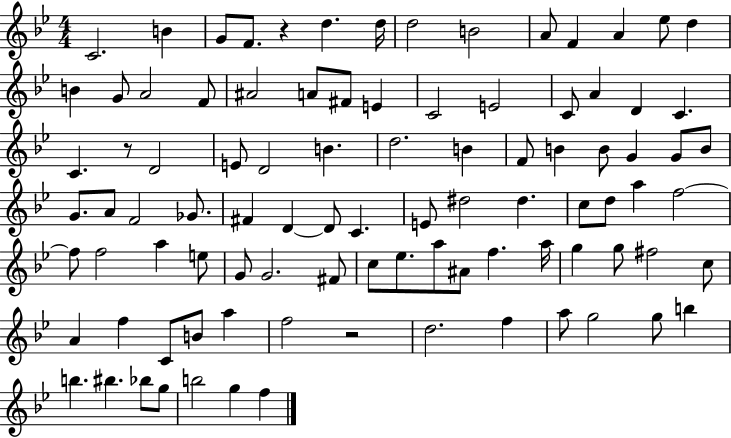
{
  \clef treble
  \numericTimeSignature
  \time 4/4
  \key bes \major
  c'2. b'4 | g'8 f'8. r4 d''4. d''16 | d''2 b'2 | a'8 f'4 a'4 ees''8 d''4 | \break b'4 g'8 a'2 f'8 | ais'2 a'8 fis'8 e'4 | c'2 e'2 | c'8 a'4 d'4 c'4. | \break c'4. r8 d'2 | e'8 d'2 b'4. | d''2. b'4 | f'8 b'4 b'8 g'4 g'8 b'8 | \break g'8. a'8 f'2 ges'8. | fis'4 d'4~ d'8 c'4. | e'8 dis''2 dis''4. | c''8 d''8 a''4 f''2~ | \break f''8 f''2 a''4 e''8 | g'8 g'2. fis'8 | c''8 ees''8. a''8 ais'8 f''4. a''16 | g''4 g''8 fis''2 c''8 | \break a'4 f''4 c'8 b'8 a''4 | f''2 r2 | d''2. f''4 | a''8 g''2 g''8 b''4 | \break b''4. bis''4. bes''8 g''8 | b''2 g''4 f''4 | \bar "|."
}